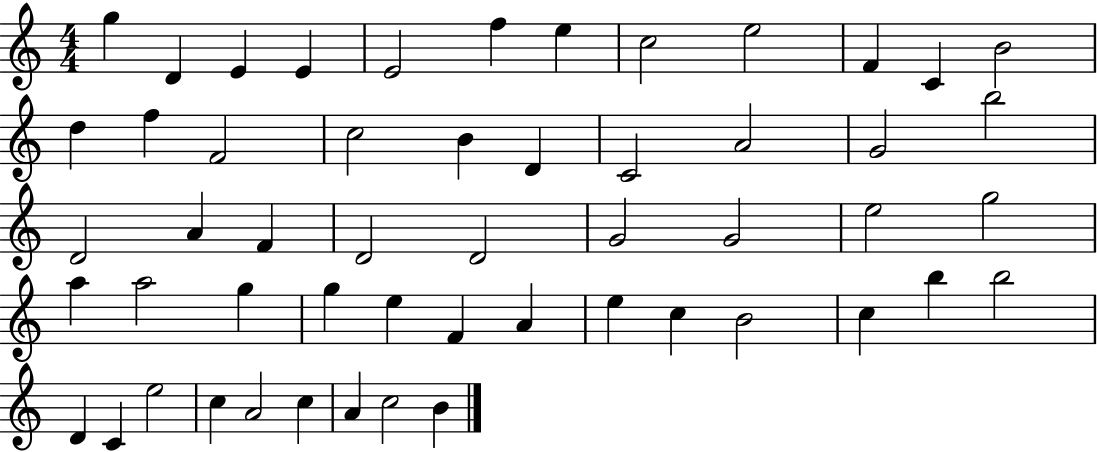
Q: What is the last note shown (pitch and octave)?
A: B4